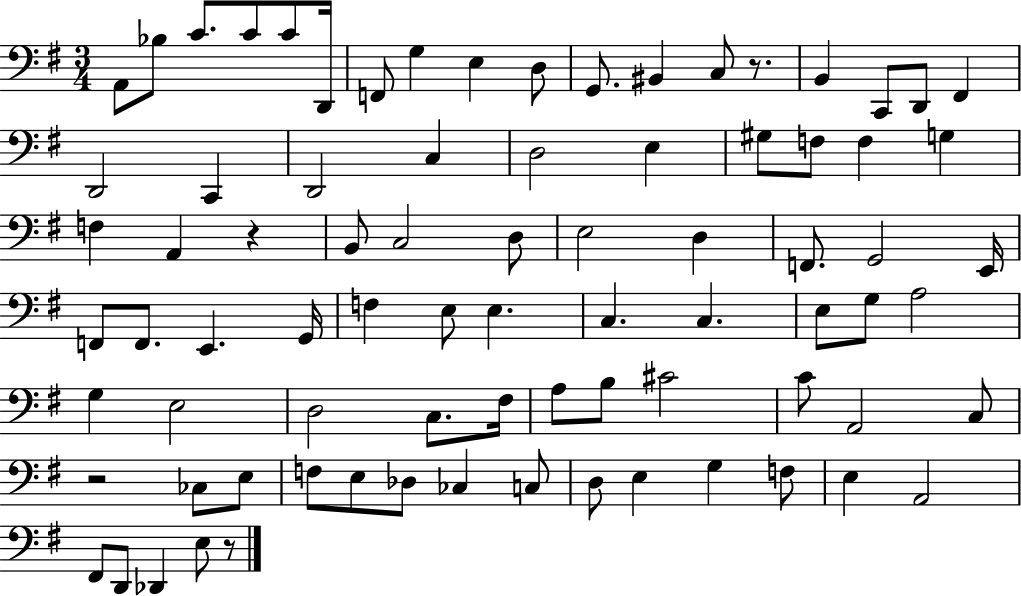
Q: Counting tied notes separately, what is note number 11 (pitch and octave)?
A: G2